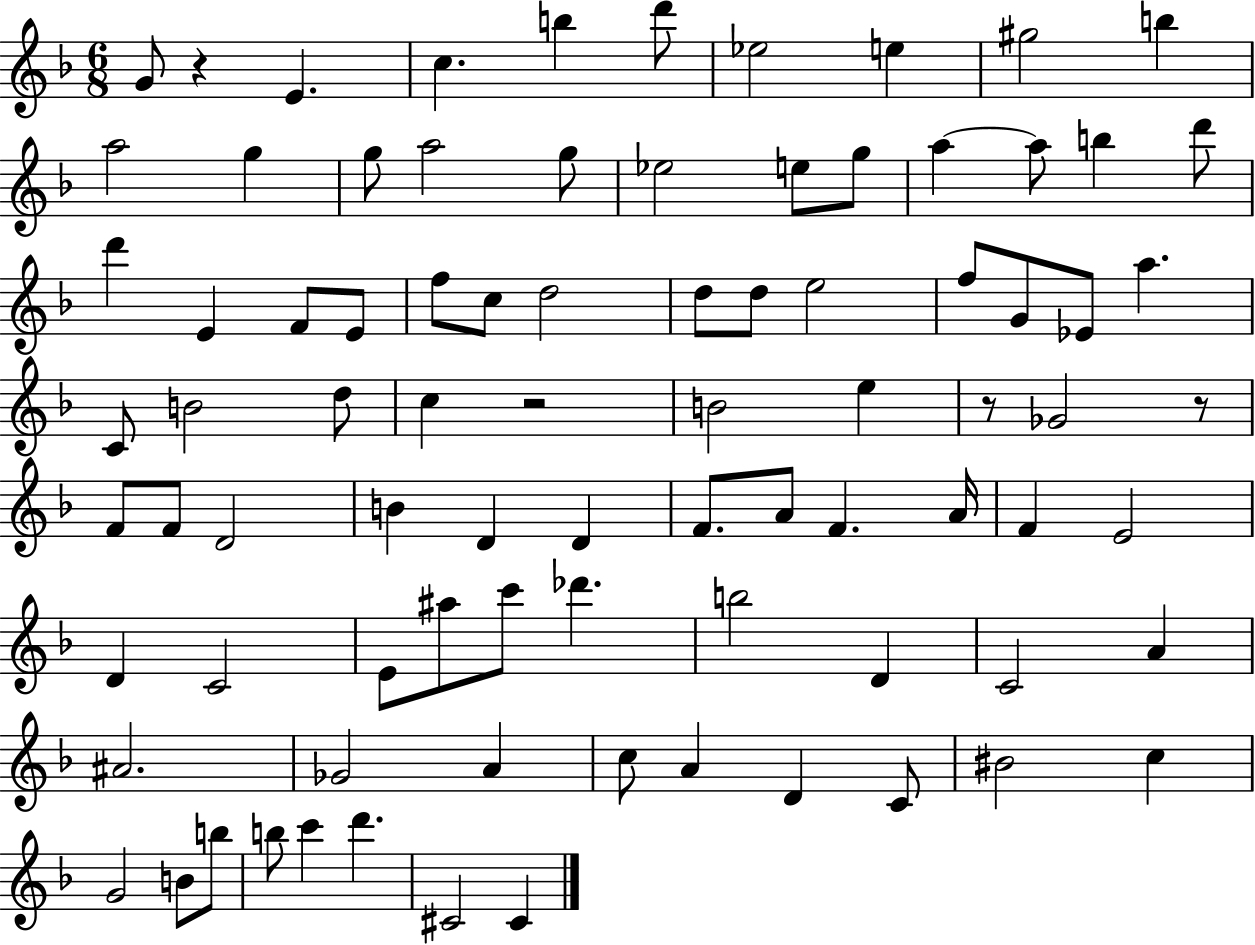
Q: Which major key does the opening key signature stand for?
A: F major